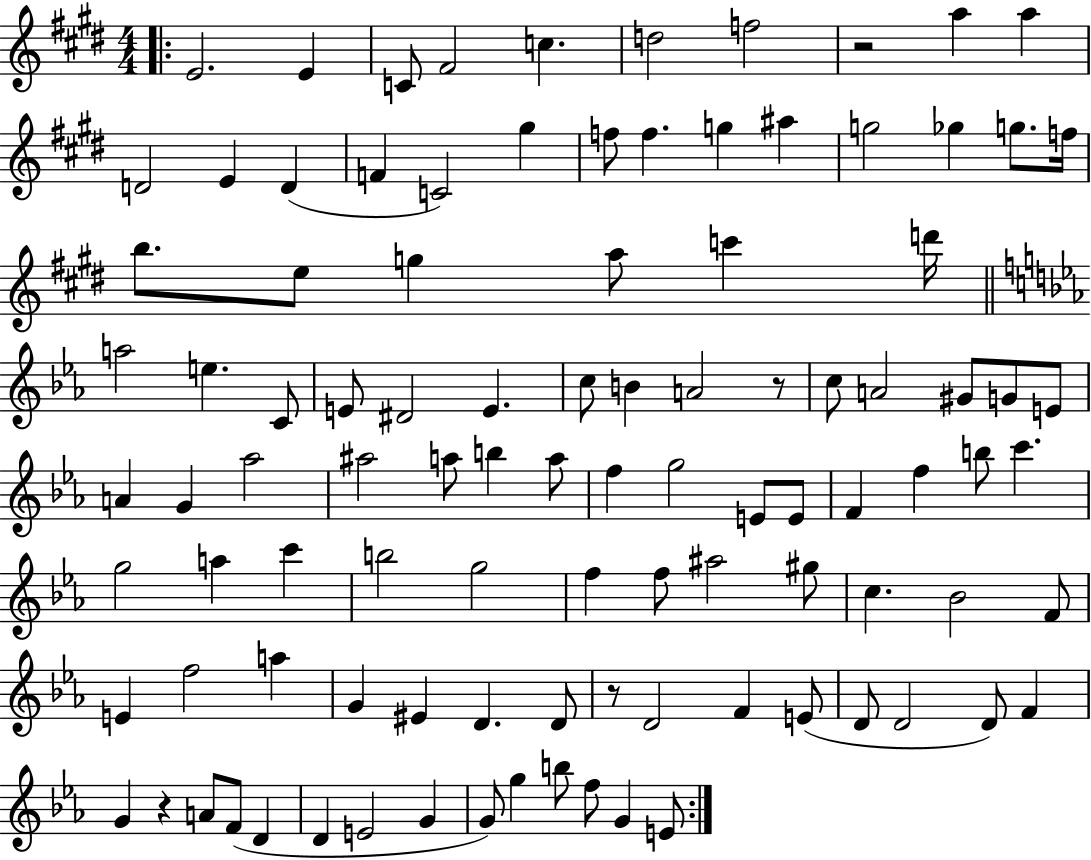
{
  \clef treble
  \numericTimeSignature
  \time 4/4
  \key e \major
  \repeat volta 2 { \bar ".|:" e'2. e'4 | c'8 fis'2 c''4. | d''2 f''2 | r2 a''4 a''4 | \break d'2 e'4 d'4( | f'4 c'2) gis''4 | f''8 f''4. g''4 ais''4 | g''2 ges''4 g''8. f''16 | \break b''8. e''8 g''4 a''8 c'''4 d'''16 | \bar "||" \break \key ees \major a''2 e''4. c'8 | e'8 dis'2 e'4. | c''8 b'4 a'2 r8 | c''8 a'2 gis'8 g'8 e'8 | \break a'4 g'4 aes''2 | ais''2 a''8 b''4 a''8 | f''4 g''2 e'8 e'8 | f'4 f''4 b''8 c'''4. | \break g''2 a''4 c'''4 | b''2 g''2 | f''4 f''8 ais''2 gis''8 | c''4. bes'2 f'8 | \break e'4 f''2 a''4 | g'4 eis'4 d'4. d'8 | r8 d'2 f'4 e'8( | d'8 d'2 d'8) f'4 | \break g'4 r4 a'8 f'8( d'4 | d'4 e'2 g'4 | g'8) g''4 b''8 f''8 g'4 e'8 | }
}